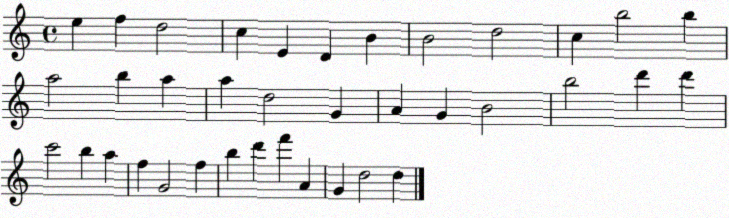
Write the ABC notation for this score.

X:1
T:
M:C
L:1/8
K:C
e2 f2 d4 | c2 E2 D2 B2 | B4 d4 | c2 b4 b2 |
a4 b2 a2 | a2 d4 G2 | A2 G2 B4 | b4 d'2 d'2 |
c'4 b2 a2 | f2 G4 f2 | b2 d'2 f'2 A2 | G2 d4 d2 |]